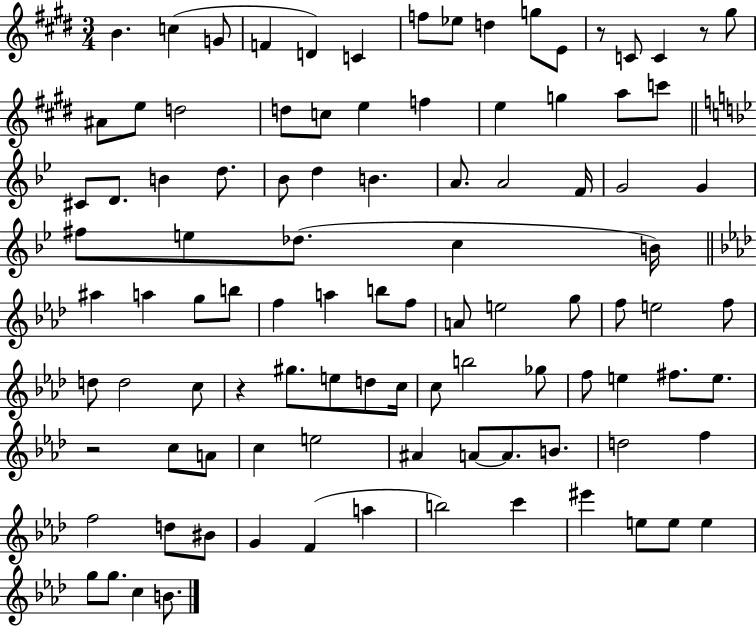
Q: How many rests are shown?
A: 4